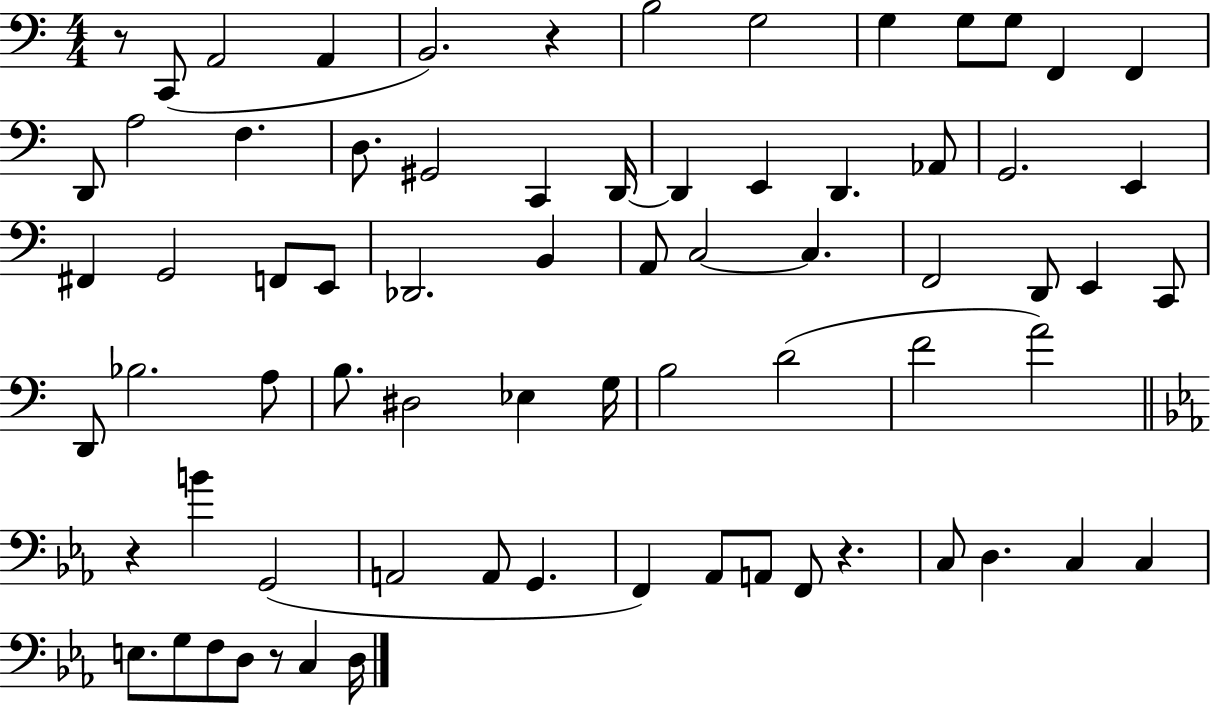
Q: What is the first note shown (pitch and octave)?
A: C2